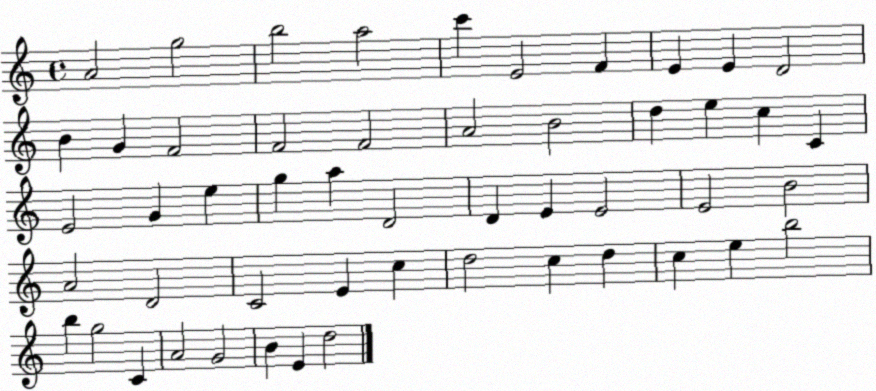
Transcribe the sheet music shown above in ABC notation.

X:1
T:
M:C
L:1/8
K:C
A4 g4 | b4 a4 | c'2 E4 F2 | E2 E2 D4 |
B2 G2 F4 | F4 F4 | A4 B4 | d2 e2 c2 C2 |
E4 G2 e2 | g2 a2 D4 | D2 E2 E4 | E4 B4 |
A4 D4 | C4 E2 c2 | d4 c2 d2 | c2 e2 b4 |
b2 g4 C2 | A4 G4 | B2 E2 d4 |]